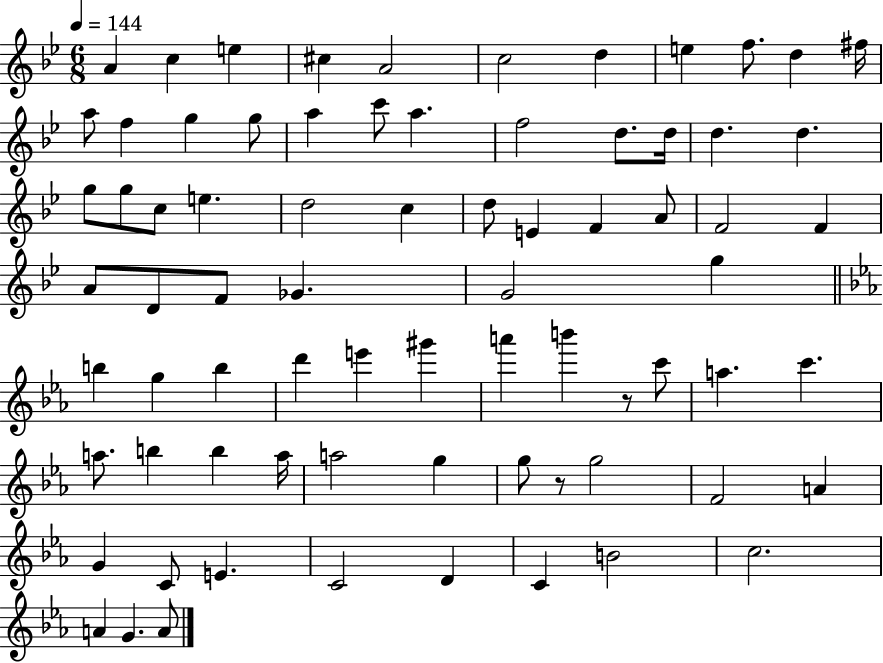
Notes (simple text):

A4/q C5/q E5/q C#5/q A4/h C5/h D5/q E5/q F5/e. D5/q F#5/s A5/e F5/q G5/q G5/e A5/q C6/e A5/q. F5/h D5/e. D5/s D5/q. D5/q. G5/e G5/e C5/e E5/q. D5/h C5/q D5/e E4/q F4/q A4/e F4/h F4/q A4/e D4/e F4/e Gb4/q. G4/h G5/q B5/q G5/q B5/q D6/q E6/q G#6/q A6/q B6/q R/e C6/e A5/q. C6/q. A5/e. B5/q B5/q A5/s A5/h G5/q G5/e R/e G5/h F4/h A4/q G4/q C4/e E4/q. C4/h D4/q C4/q B4/h C5/h. A4/q G4/q. A4/e